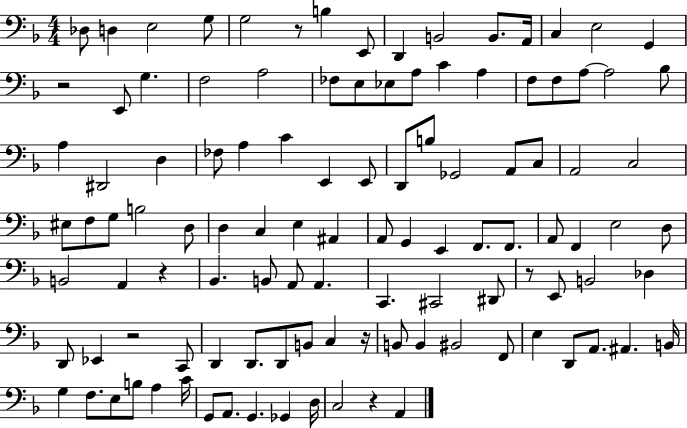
X:1
T:
M:4/4
L:1/8
K:F clef=bass
_D, =D,2 E,4 G, | G,4 z =B,2 E,, | D,,2 =B,,4 =B,,3/2 A,,/2 | C,2 E,4 G,,2 |
z4 E,, G,3 | F,4 A,4 | _F, E, _E, A, C2 A,2 | F, F, A,- A,4 B, |
A,2 ^D,,4 =D,2 | _F, A,2 C2 E,,2 E,, | D,, =B, _G,,4 A,, C, | A,,4 C,4 |
^E, F, G, =B,4 D, | D,2 C,2 E,2 ^A,,2 | A,, G,,2 E,,2 F,,3/2 F,,3/2 | A,, F,,2 E,4 D, |
=B,,4 A,,2 z2 | B,,3 =B,, A,, A,,3 | C,,3 ^C,,4 ^D,, | z E,, =B,,4 _D,2 |
D,, _E,,2 z4 C,, | D,,2 D,,3/2 D,, =B,, C,2 z/2 | =B,, =B,,2 ^B,,4 F,, | E,2 D,, A,,3/2 ^A,,3 =B,,/2 |
G,2 F,3/2 E, =B, A,2 C/2 | G,, A,,3/2 G,,3 _G,,2 D,/2 | C,4 z2 A,,2 |]